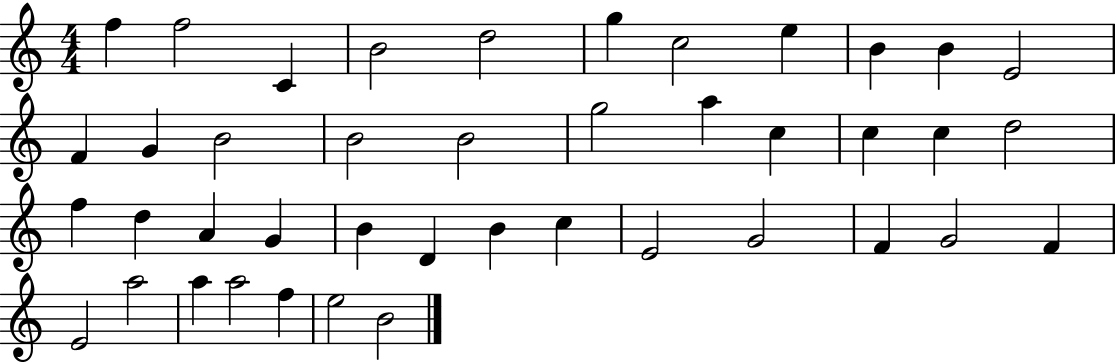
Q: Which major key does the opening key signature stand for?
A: C major